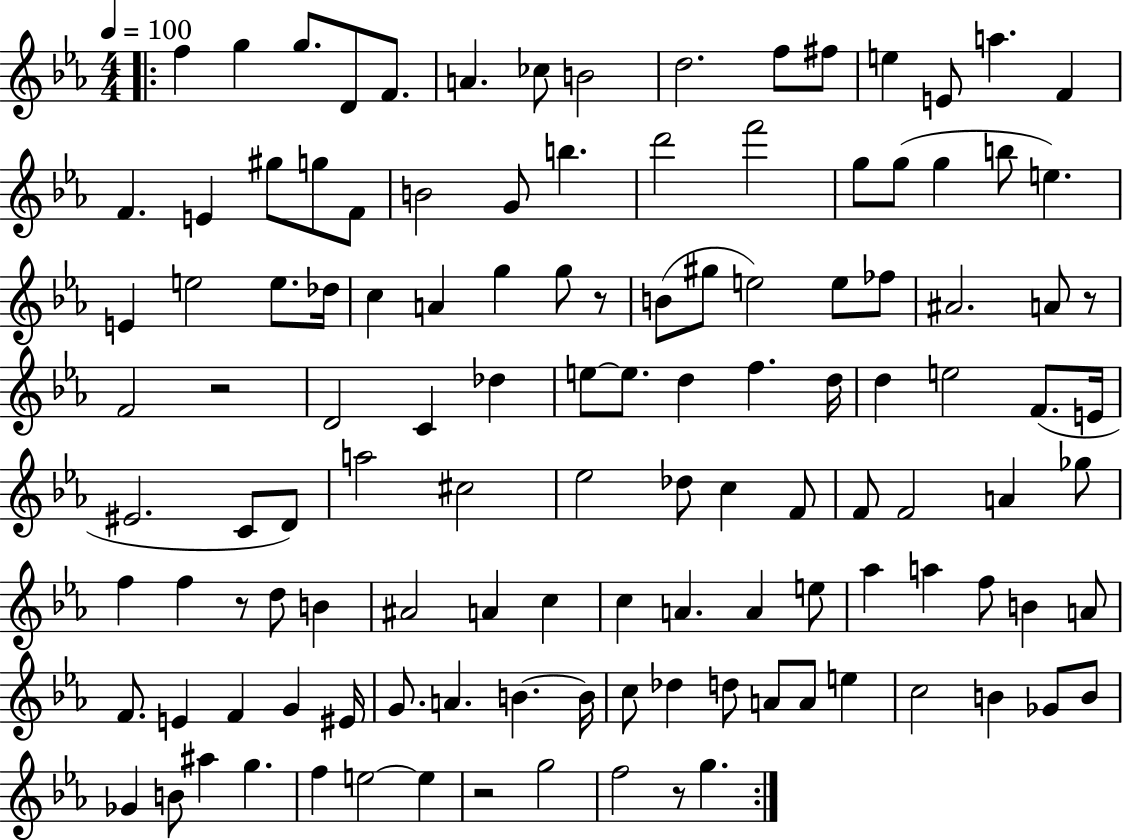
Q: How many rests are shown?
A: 6